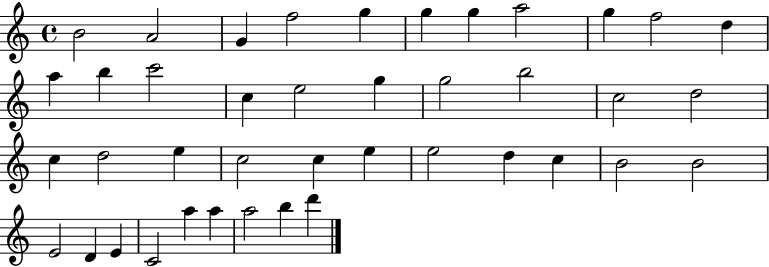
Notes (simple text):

B4/h A4/h G4/q F5/h G5/q G5/q G5/q A5/h G5/q F5/h D5/q A5/q B5/q C6/h C5/q E5/h G5/q G5/h B5/h C5/h D5/h C5/q D5/h E5/q C5/h C5/q E5/q E5/h D5/q C5/q B4/h B4/h E4/h D4/q E4/q C4/h A5/q A5/q A5/h B5/q D6/q